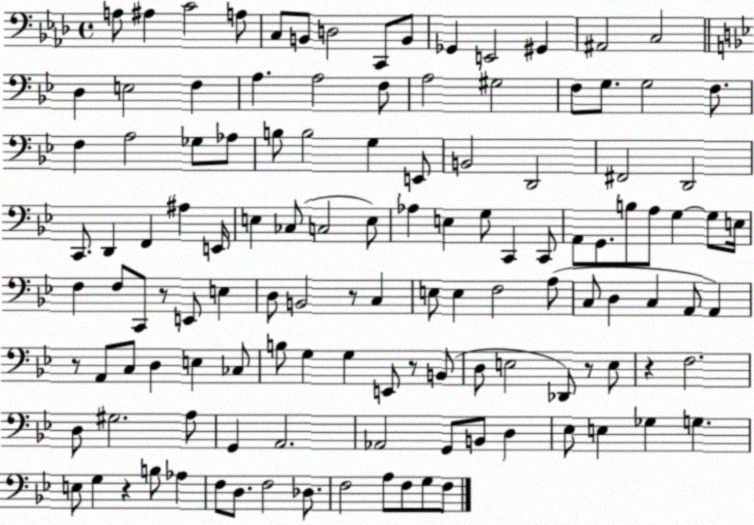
X:1
T:
M:C
L:1/8
K:Ab clef=bass
=A, ^A,2 C4 =A, | C, =B,, =D,4 C,, =B,, | _G,,2 =E,,4 ^G,,2 | ^A,,4 C,4 ||
K:Bb clef=bass
D,2 =E,4 F,2 | A,3 A,4 F, | A,4 ^G,4 | F, G,3/2 G,4 F,3/2 |
F,2 A,4 _G, _A, | =B, =B,4 G,2 =E,, | =B,,4 D,,4 | ^F,,4 D,,4 |
C,,3/2 D,,2 F,,2 ^A,2 =E,,/2 | =E,2 (_C, =C,4 =E,) | _A,2 =E,2 G, C,,2 C,, | A,, G,,3/2 =B, A, G,2- G, =E,/2 |
F,2 F, C,, z =E,, =E,2 | D, =B,,4 z C,2 | =E, =E,2 F,4 (A, | C, D,2 C,2 A,, A,,2) |
z A,, C, D,2 =E,2 _C, | =B, G,2 G,2 =E,, z (=B,, | D, =E,4 _D,,) z =E, | z2 F,6 |
D, ^G,6 A, | G,,2 A,,6 | _A,,4 G,, =B,, D,2 | E, =E,2 _G,2 =G,3 |
=E, G,2 z2 =B, _A,2 | F, D,3/2 F,4 _D,3/2 | F,4 A, F, G, F, |]